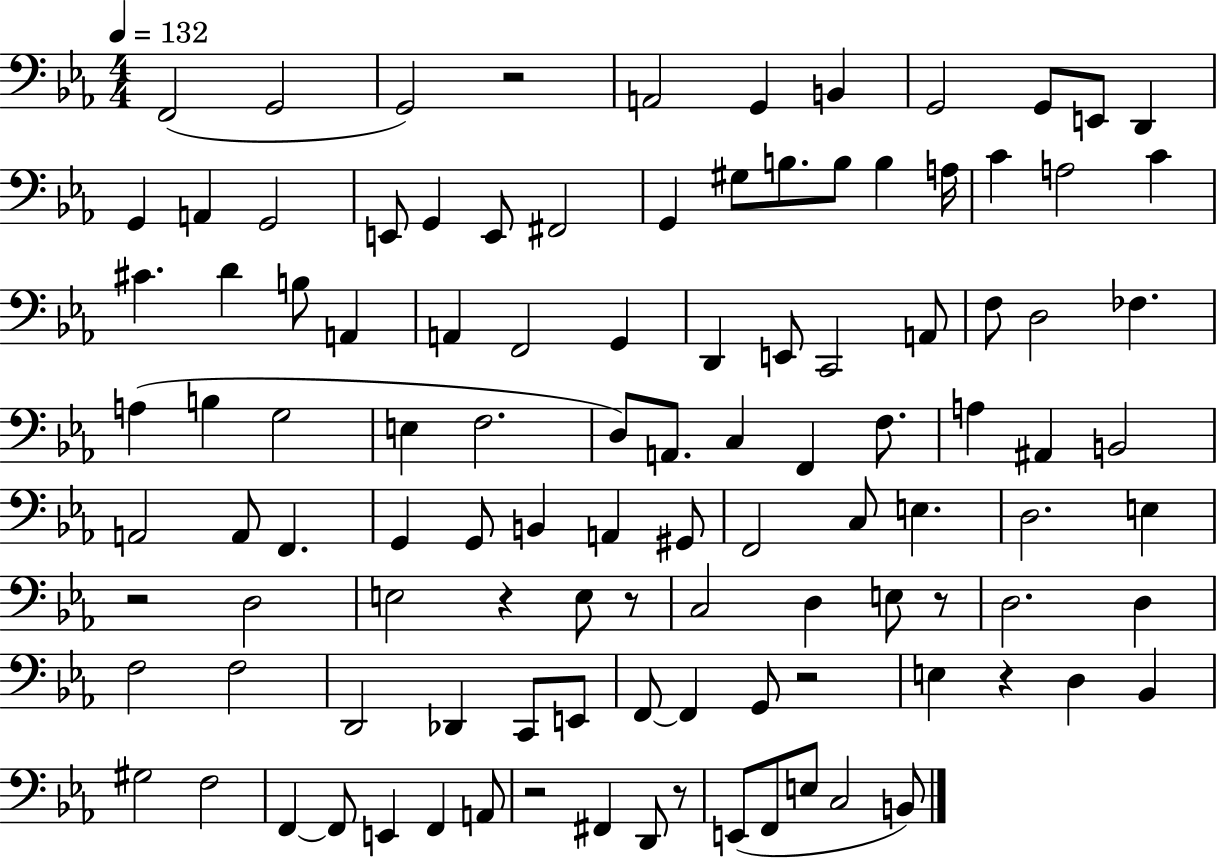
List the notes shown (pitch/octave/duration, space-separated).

F2/h G2/h G2/h R/h A2/h G2/q B2/q G2/h G2/e E2/e D2/q G2/q A2/q G2/h E2/e G2/q E2/e F#2/h G2/q G#3/e B3/e. B3/e B3/q A3/s C4/q A3/h C4/q C#4/q. D4/q B3/e A2/q A2/q F2/h G2/q D2/q E2/e C2/h A2/e F3/e D3/h Fb3/q. A3/q B3/q G3/h E3/q F3/h. D3/e A2/e. C3/q F2/q F3/e. A3/q A#2/q B2/h A2/h A2/e F2/q. G2/q G2/e B2/q A2/q G#2/e F2/h C3/e E3/q. D3/h. E3/q R/h D3/h E3/h R/q E3/e R/e C3/h D3/q E3/e R/e D3/h. D3/q F3/h F3/h D2/h Db2/q C2/e E2/e F2/e F2/q G2/e R/h E3/q R/q D3/q Bb2/q G#3/h F3/h F2/q F2/e E2/q F2/q A2/e R/h F#2/q D2/e R/e E2/e F2/e E3/e C3/h B2/e